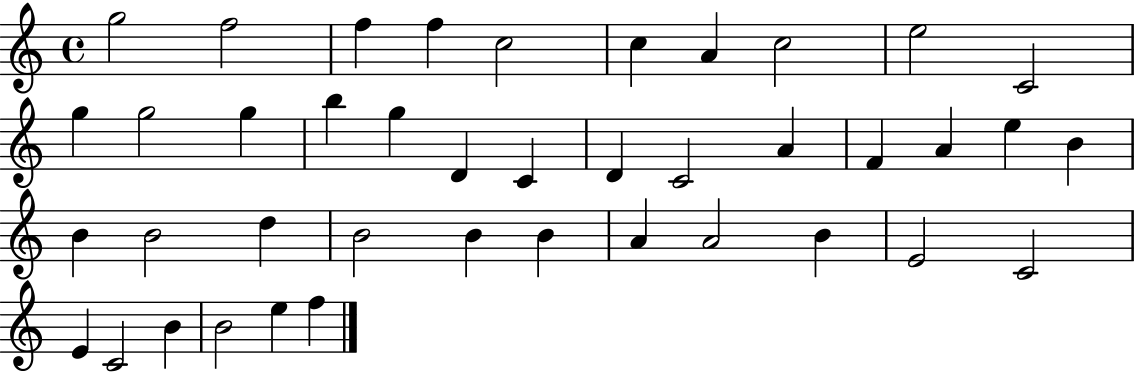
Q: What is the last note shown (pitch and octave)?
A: F5